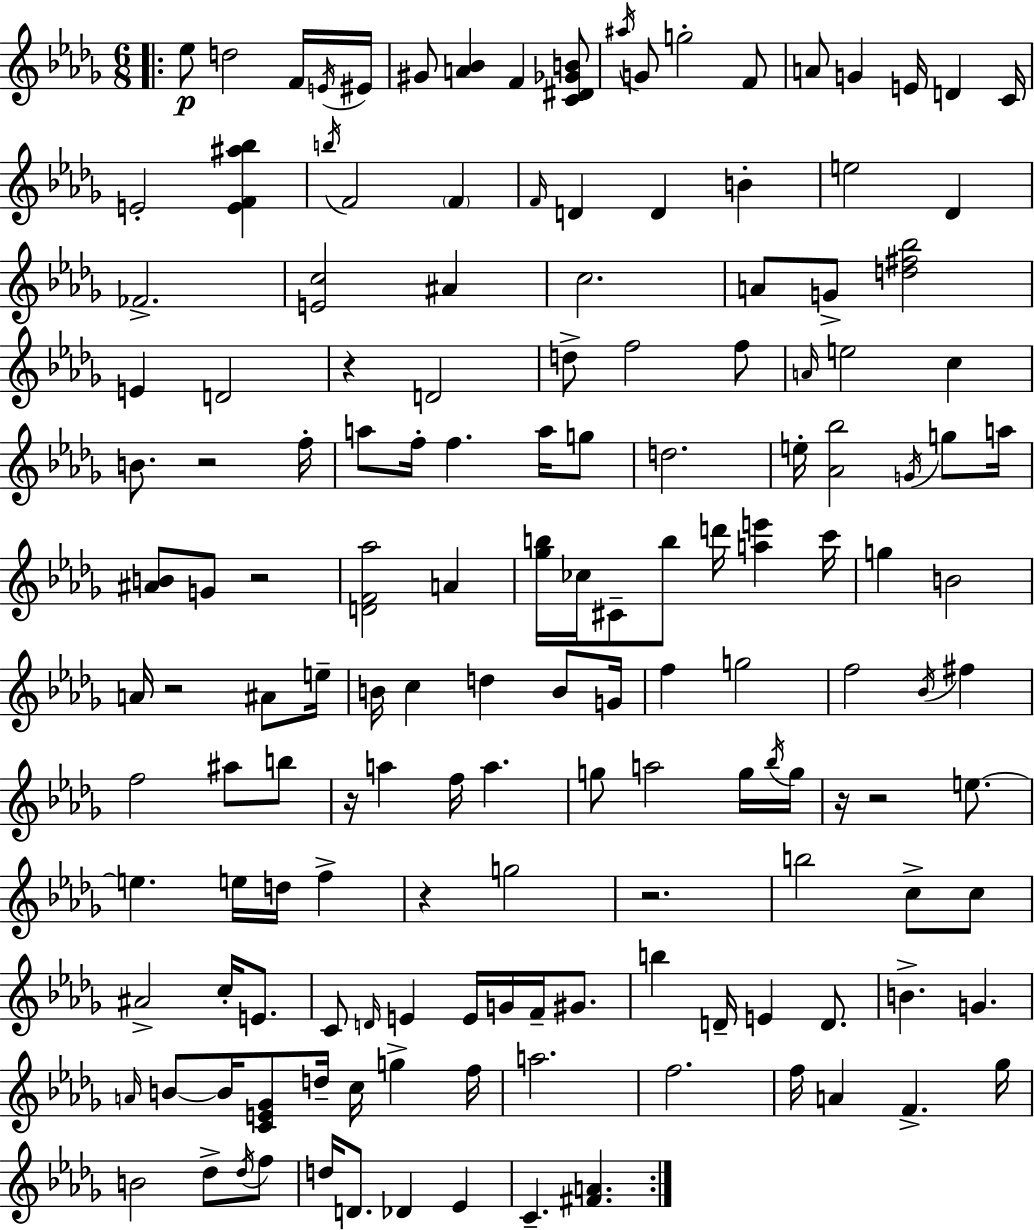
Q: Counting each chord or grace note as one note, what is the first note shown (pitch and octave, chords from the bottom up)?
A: Eb5